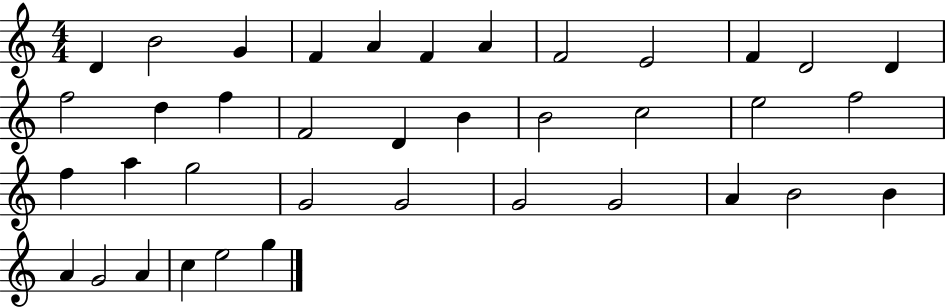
{
  \clef treble
  \numericTimeSignature
  \time 4/4
  \key c \major
  d'4 b'2 g'4 | f'4 a'4 f'4 a'4 | f'2 e'2 | f'4 d'2 d'4 | \break f''2 d''4 f''4 | f'2 d'4 b'4 | b'2 c''2 | e''2 f''2 | \break f''4 a''4 g''2 | g'2 g'2 | g'2 g'2 | a'4 b'2 b'4 | \break a'4 g'2 a'4 | c''4 e''2 g''4 | \bar "|."
}